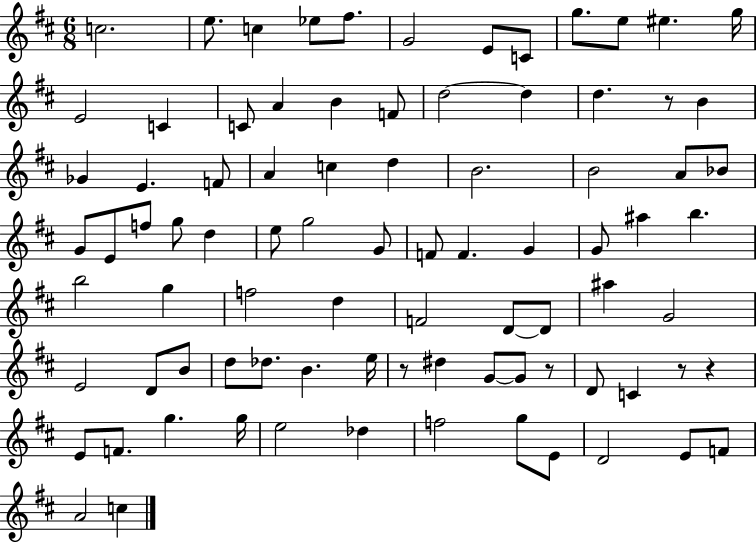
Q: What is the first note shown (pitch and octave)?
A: C5